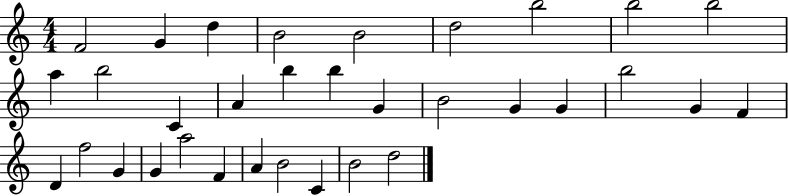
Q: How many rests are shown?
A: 0